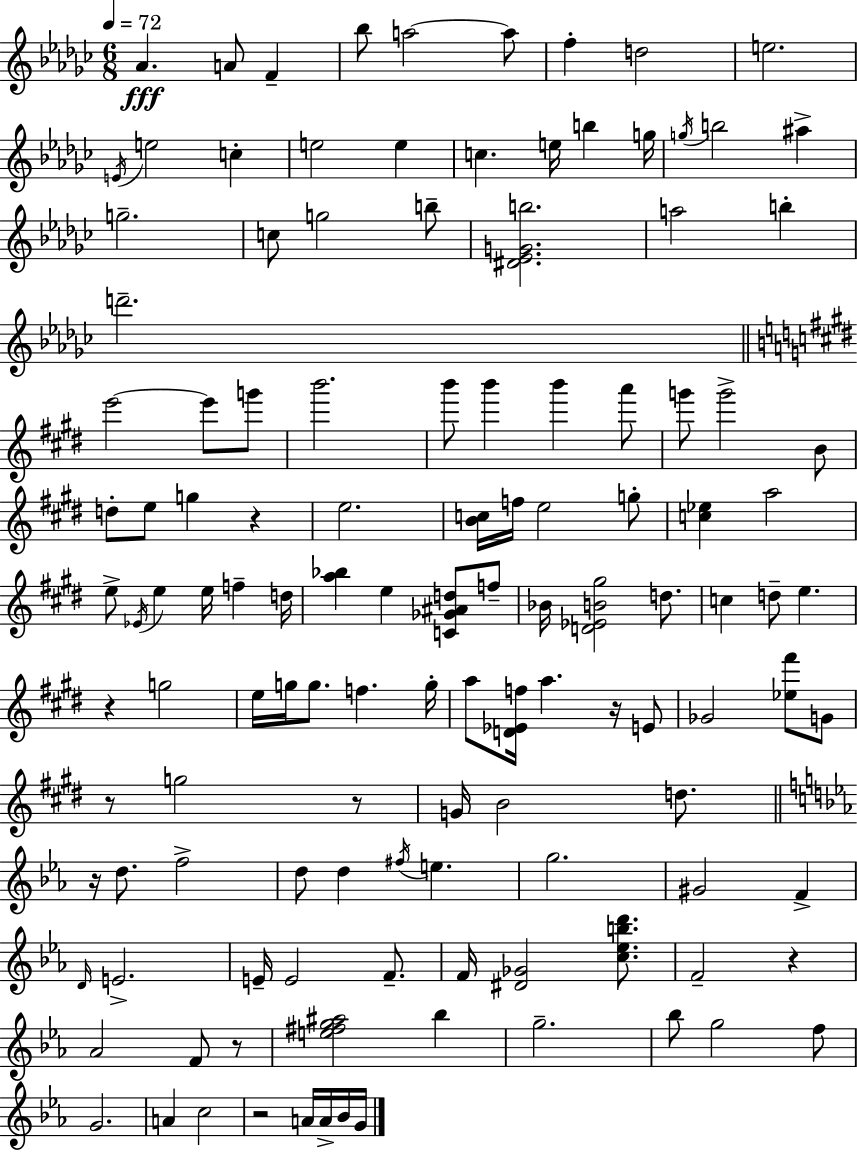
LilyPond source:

{
  \clef treble
  \numericTimeSignature
  \time 6/8
  \key ees \minor
  \tempo 4 = 72
  aes'4.\fff a'8 f'4-- | bes''8 a''2~ a''8 | f''4-. d''2 | e''2. | \break \acciaccatura { e'16 } e''2 c''4-. | e''2 e''4 | c''4. e''16 b''4 g''16 | \acciaccatura { g''16 } b''2 ais''4-> | \break g''2.-- | c''8 g''2 b''8-- | <dis' ees' g' b''>2. | a''2 b''4-. | \break d'''2.-- | \bar "||" \break \key e \major e'''2~ e'''8 g'''8 | b'''2. | b'''8 b'''4 b'''4 a'''8 | g'''8 g'''2-> b'8 | \break d''8-. e''8 g''4 r4 | e''2. | <b' c''>16 f''16 e''2 g''8-. | <c'' ees''>4 a''2 | \break e''8-> \acciaccatura { ees'16 } e''4 e''16 f''4-- d''16 | <a'' bes''>4 e''4 <c' ges' ais' d''>8 f''8-- | bes'16 <d' ees' b' gis''>2 d''8. | c''4 d''8-- e''4. | \break r4 g''2 | e''16 g''16 g''8. f''4. g''16-. | a''8 <d' ees' f''>16 a''4. r16 e'8 | ges'2 <ees'' fis'''>8 g'8 | \break r8 g''2 r8 | g'16 b'2 d''8. | \bar "||" \break \key ees \major r16 d''8. f''2-> | d''8 d''4 \acciaccatura { fis''16 } e''4. | g''2. | gis'2 f'4-> | \break \grace { d'16 } e'2.-> | e'16-- e'2 f'8.-- | f'16 <dis' ges'>2 <c'' ees'' b'' d'''>8. | f'2-- r4 | \break aes'2 f'8 r8 | <e'' fis'' g'' ais''>2 bes''4 | g''2.-- | bes''8 g''2 f''8 | \break g'2. | a'4 c''2 | r2 a'16 a'16-> bes'16 g'16 | \bar "|."
}